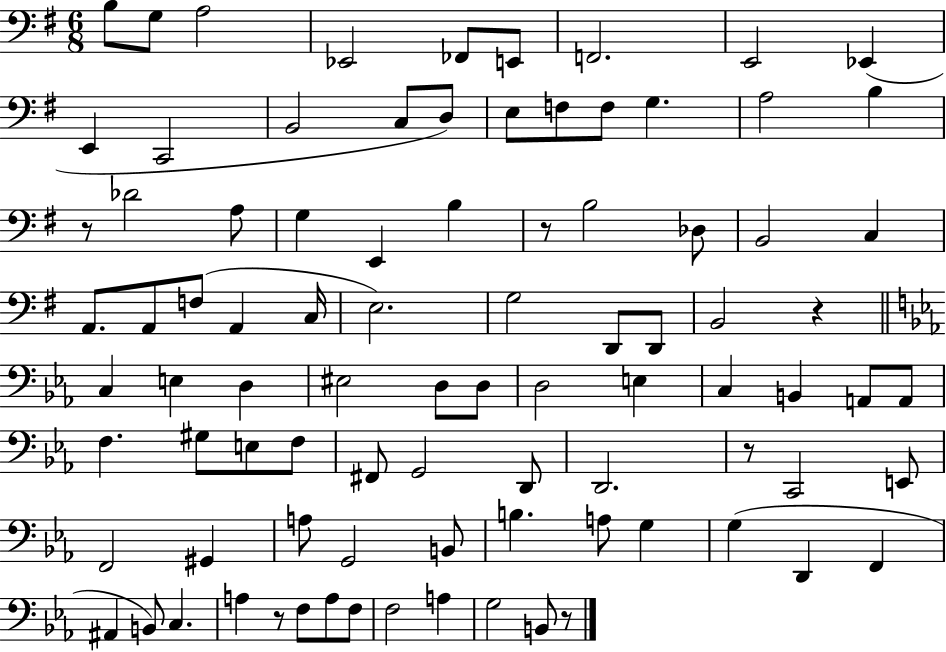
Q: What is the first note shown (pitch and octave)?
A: B3